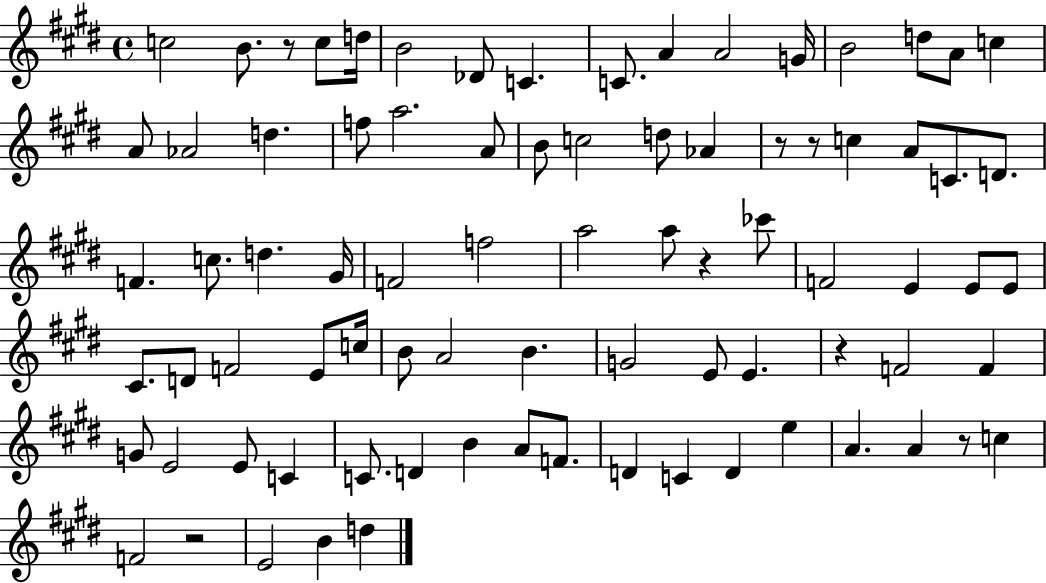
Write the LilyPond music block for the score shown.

{
  \clef treble
  \time 4/4
  \defaultTimeSignature
  \key e \major
  c''2 b'8. r8 c''8 d''16 | b'2 des'8 c'4. | c'8. a'4 a'2 g'16 | b'2 d''8 a'8 c''4 | \break a'8 aes'2 d''4. | f''8 a''2. a'8 | b'8 c''2 d''8 aes'4 | r8 r8 c''4 a'8 c'8. d'8. | \break f'4. c''8. d''4. gis'16 | f'2 f''2 | a''2 a''8 r4 ces'''8 | f'2 e'4 e'8 e'8 | \break cis'8. d'8 f'2 e'8 c''16 | b'8 a'2 b'4. | g'2 e'8 e'4. | r4 f'2 f'4 | \break g'8 e'2 e'8 c'4 | c'8. d'4 b'4 a'8 f'8. | d'4 c'4 d'4 e''4 | a'4. a'4 r8 c''4 | \break f'2 r2 | e'2 b'4 d''4 | \bar "|."
}